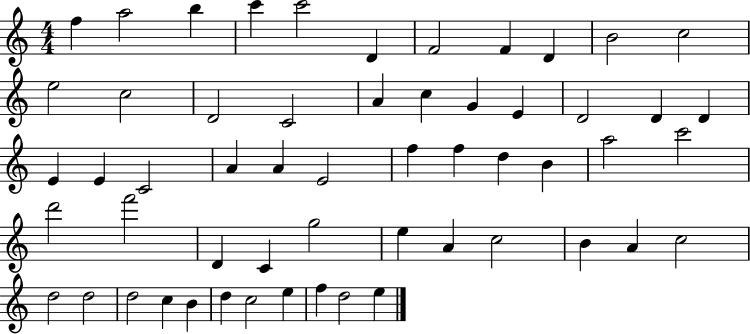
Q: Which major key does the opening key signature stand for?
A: C major